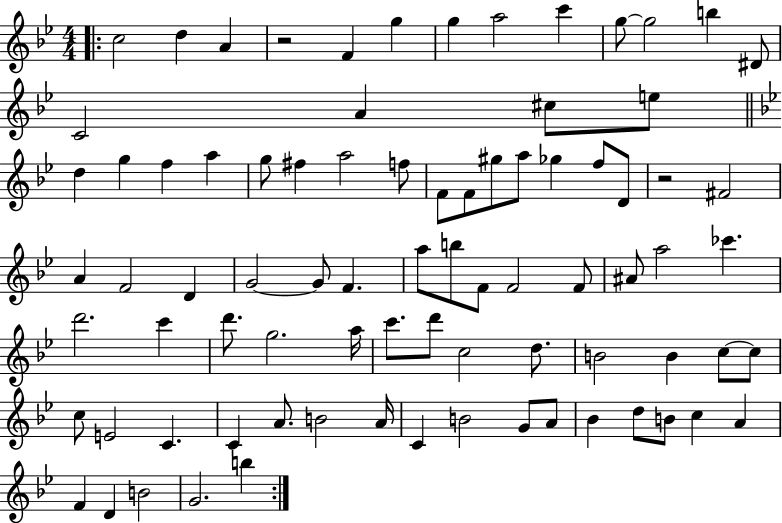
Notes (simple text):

C5/h D5/q A4/q R/h F4/q G5/q G5/q A5/h C6/q G5/e G5/h B5/q D#4/e C4/h A4/q C#5/e E5/e D5/q G5/q F5/q A5/q G5/e F#5/q A5/h F5/e F4/e F4/e G#5/e A5/e Gb5/q F5/e D4/e R/h F#4/h A4/q F4/h D4/q G4/h G4/e F4/q. A5/e B5/e F4/e F4/h F4/e A#4/e A5/h Cb6/q. D6/h. C6/q D6/e. G5/h. A5/s C6/e. D6/e C5/h D5/e. B4/h B4/q C5/e C5/e C5/e E4/h C4/q. C4/q A4/e. B4/h A4/s C4/q B4/h G4/e A4/e Bb4/q D5/e B4/e C5/q A4/q F4/q D4/q B4/h G4/h. B5/q